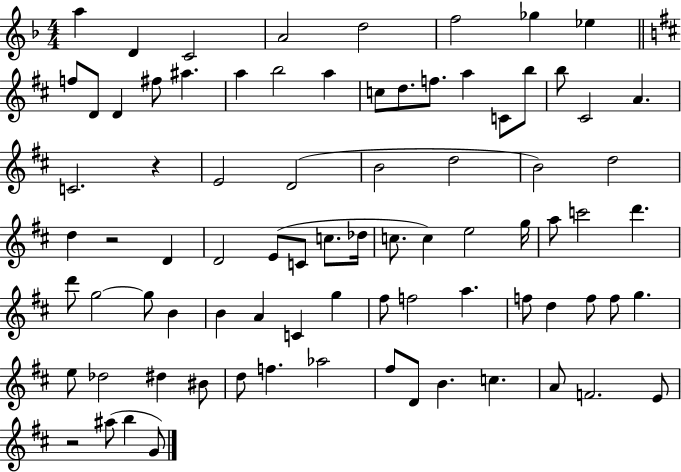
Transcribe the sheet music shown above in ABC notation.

X:1
T:
M:4/4
L:1/8
K:F
a2 D2 C4 | A4 d4 | f4 _g2 _e2 ||
K:D
=f D D2 ^f ^a3 | a2 b4 a2 | =c d3/2 =f3/2 a2 =C b | b C4 A3 |
=C6 z2 | E4 (D4 | B4 d4 | B4) d4 |
d2 z4 D2 | D4 (E =C =c3/2 _d/2 | =c3/2 =c2) e4 g/2 | a =c'4 d'3 |
d' g4- g B2 | B2 A2 =C2 g2 | f =f4 a3 | =f d2 =f =f g3 |
e _d4 ^d2 ^B | d =f3 _a4 | f D B3 =c3 | A =F6 E |
z4 (^a b2 G) |]